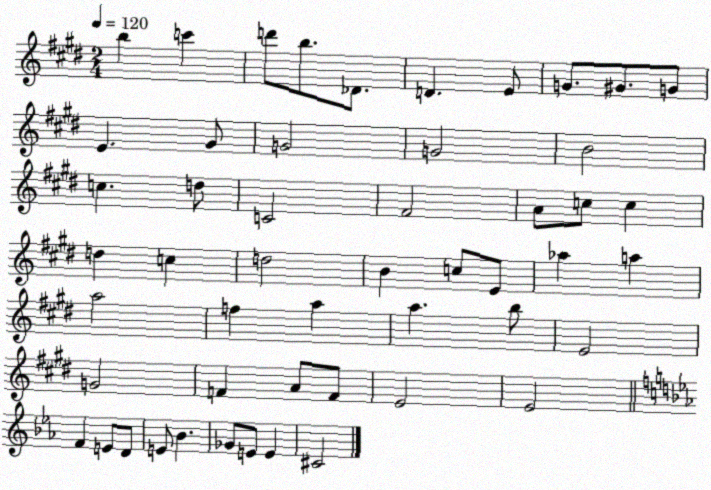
X:1
T:
M:2/4
L:1/8
Q:1/4=120
K:E
b2 =c'2 | =d' b3/2 _D3/2 | =D3 E | =G3/2 ^G3/2 =G |
E3 G | =G4 | =G4 | B4 |
=c3 =d | =C4 | F4 | A =c =c2 |
=d2 =c2 | =d4 | B2 =c E | _a2 =a2 |
a4 | =f2 a2 | a3 b | E4 |
=G4 | =F2 A =F | E4 | E4 ||
K:Eb
F2 =E D | =E B3 | _G =E =E2 | ^C4 |]